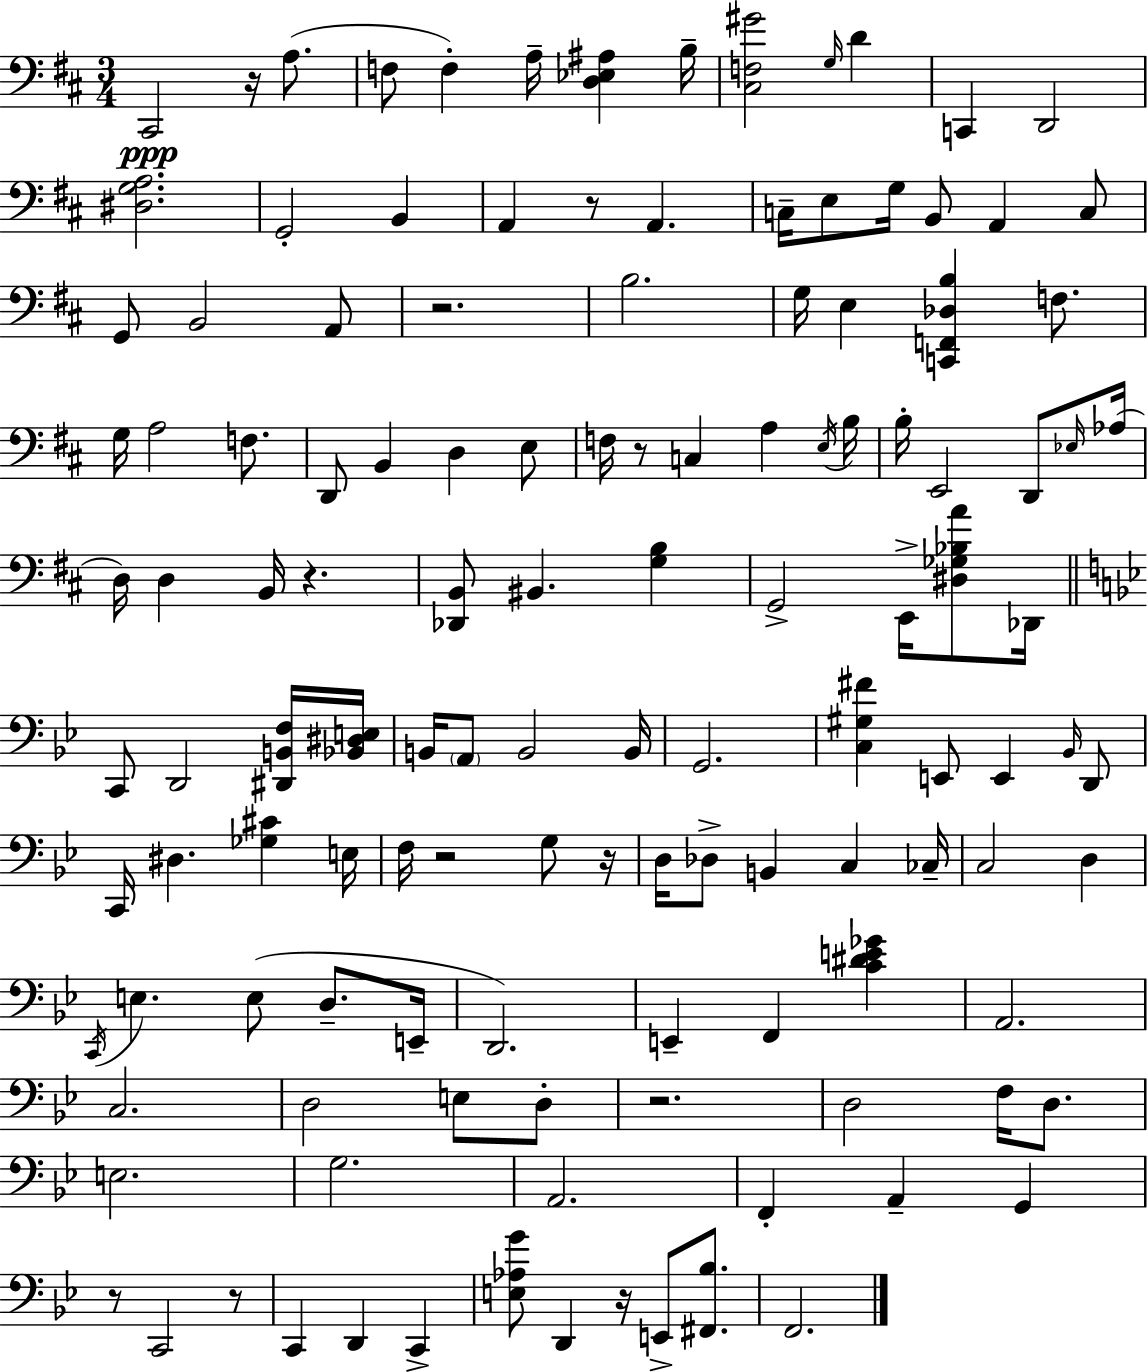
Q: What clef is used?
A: bass